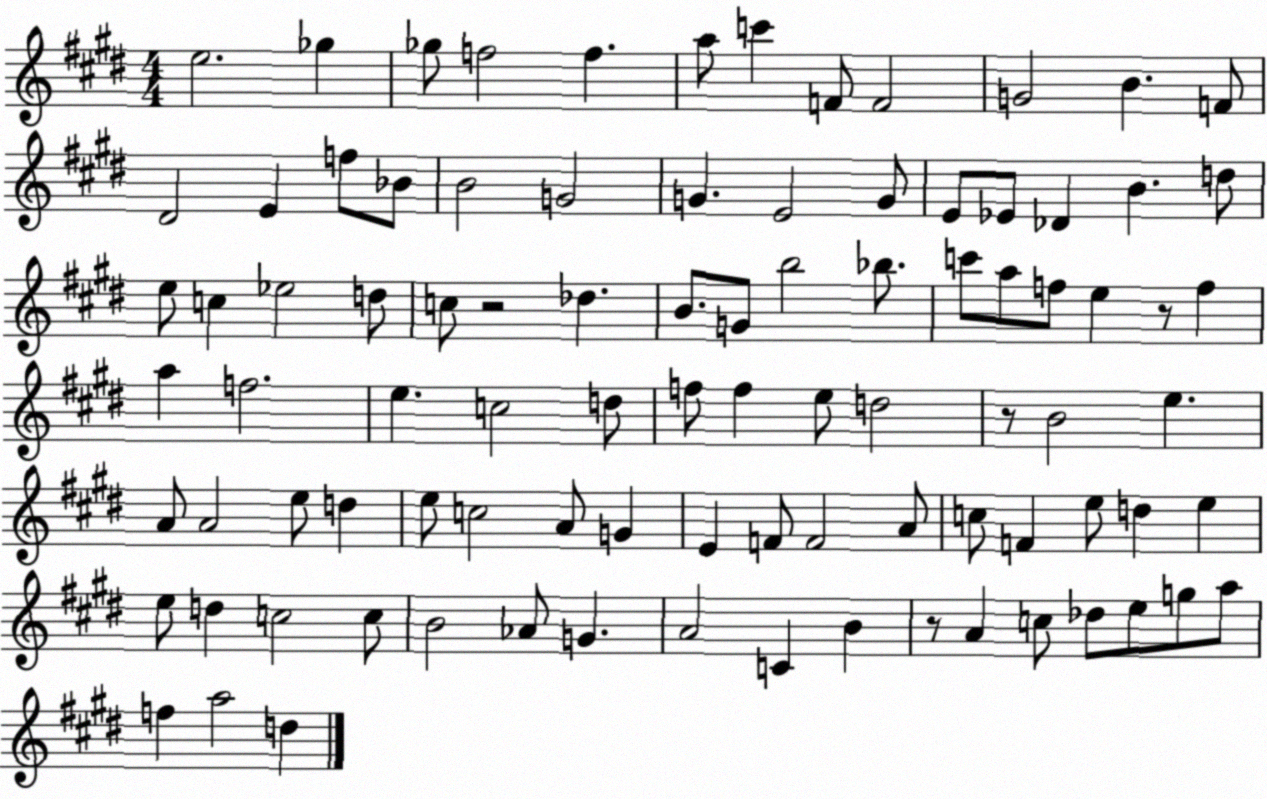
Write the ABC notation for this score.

X:1
T:
M:4/4
L:1/8
K:E
e6 _g2 | _g =f4 =f3 | a =c'2 =F =F4 | =G4 B3 =F |
D4 E2 =f _B | B4 =G4 | =G3 E4 =G | E _E _D2 B3 =d |
e =c2 _e4 =d | =c z4 _d3 | B3/2 =G b4 _b3/2 | =c' a =f e2 z =f2 |
a2 =f6 | e3 =c4 =d | =f =f2 e =d4 | z B4 e3 |
A A4 e =d2 | e =c4 A =G2 | E2 =F =F4 A | =c =F2 e =d2 e2 |
e =d2 =c4 =c | B4 _A =G3 | A4 =C2 B2 | z A2 =c _d e =g a |
=f2 a4 =d2 |]